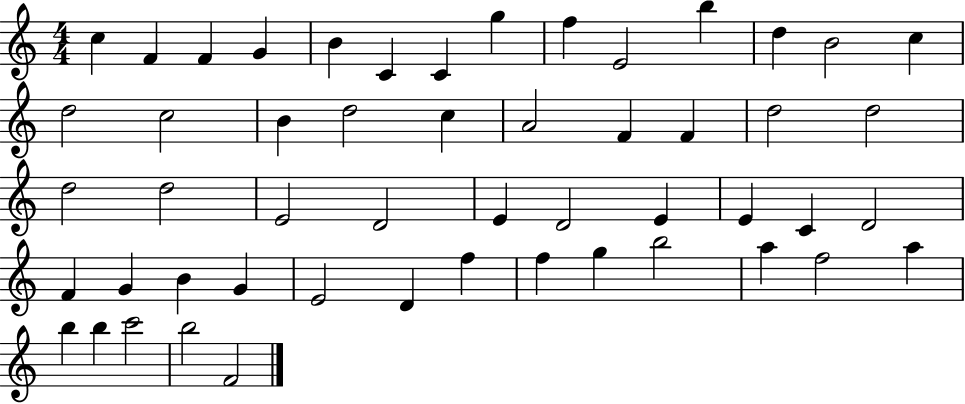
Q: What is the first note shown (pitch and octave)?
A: C5